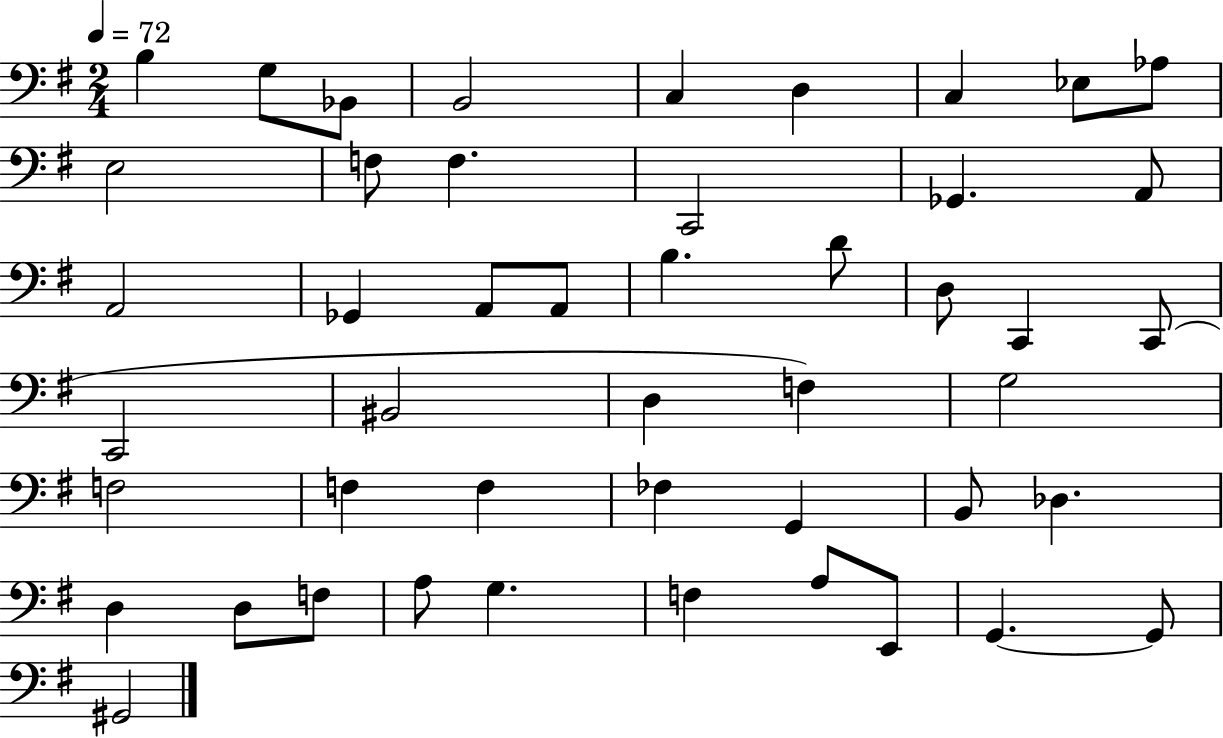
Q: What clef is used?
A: bass